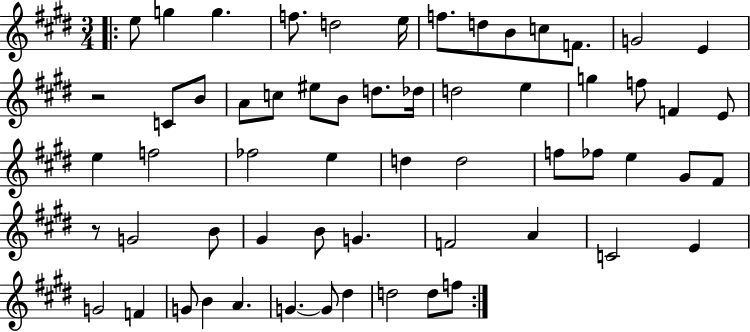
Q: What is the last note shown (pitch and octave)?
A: F5